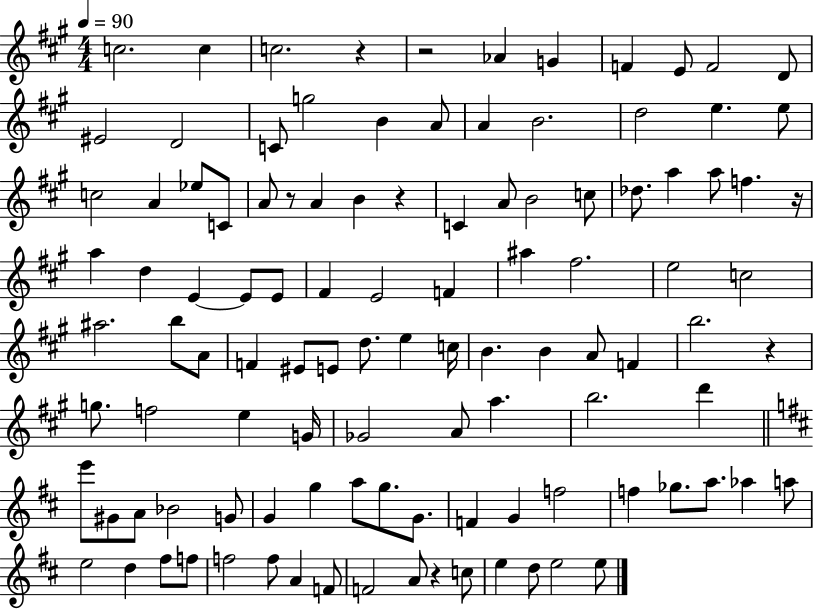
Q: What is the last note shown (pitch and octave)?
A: E5